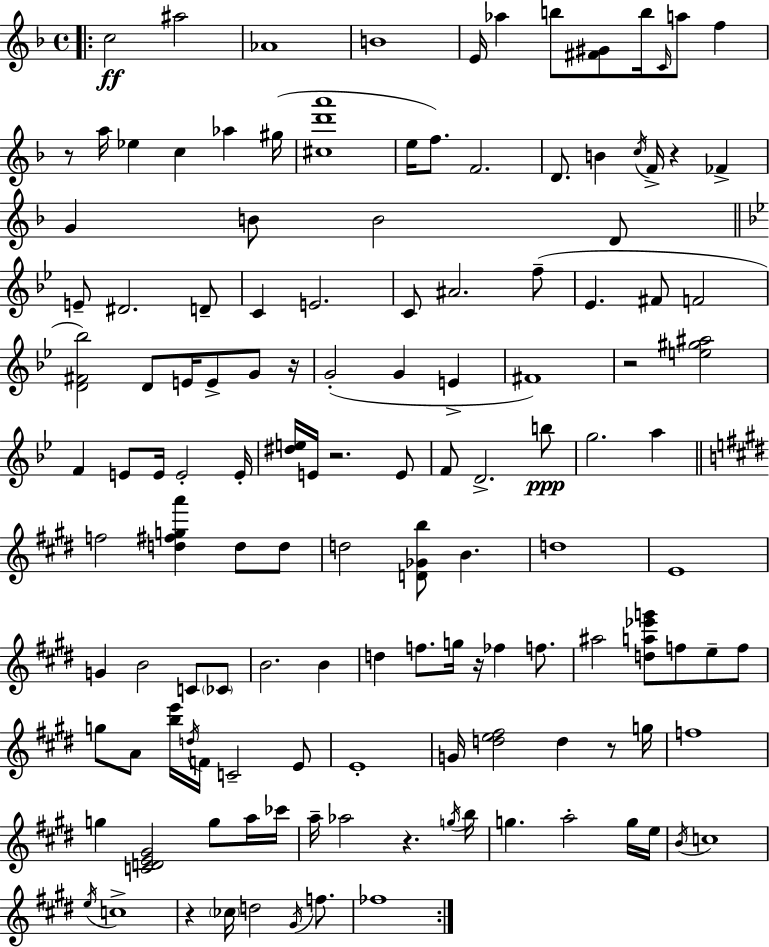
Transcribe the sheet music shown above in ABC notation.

X:1
T:
M:C
L:1/8
K:Dm
|: !ff!c4 ^a4 | _A8 | =B8 | E/2 _a2 =b [^F^G] =b/2 {C/2} =a =f2 |
z a/2 _e2 c2 _a2 (^g/2 | [^cd'a']8 | e/2 f3/2) F6 | D3/2 =B2 {/c/2} !accent!F/2 z2 !accent!_F2 |
G2 =B =B4 D ||
K:Gm
!tenuto!=E ^D6 !tenuto!=D | C2 =E6 | C ^A6 (!tenuto!f | E3 ^F =F4 |
[D^Fb]4) D =E/2 !accent!=E G z/2 | (.G4 G2 !accent!=E2 | ^F8) | z4 [=e^g^a]4 |
F2 =E =E/2 .=E4 .=E/2 | [^d=e]/2 =E/2 z6 =E | F !accent!D6 !ppp!=b | g6 a2 ||
K:E
=f4 [=d^f=ga']2 =d =d | =d4 [=D_Gb] B3 | =d8 | E8 |
=G2 B4 =C _C | B6 B2 | =d2 =f3/2 =g/2 z/2 _f2 =f3/2 | ^a4 [=d=a_e'=g'] =f !tenuto!=e =f |
=g A [be']/2 {/=d/2} =F/2 !tenuto!=C4 E | .E8 | =G/2 [=def]4 =d2 z =g/2 | =f8 |
=g2 [=C=DE^G]4 =g a/2 _c'/2 | !tenuto!a/2 _a4 z3 {/=g/2} b/2 | =g3 .a4 =g/2 e/2 | {/B/2} =c8 |
{/e/2} !accent!=c8 | z2 _c/2 =d4 {/G/2} =f3/2 | _f8 :|